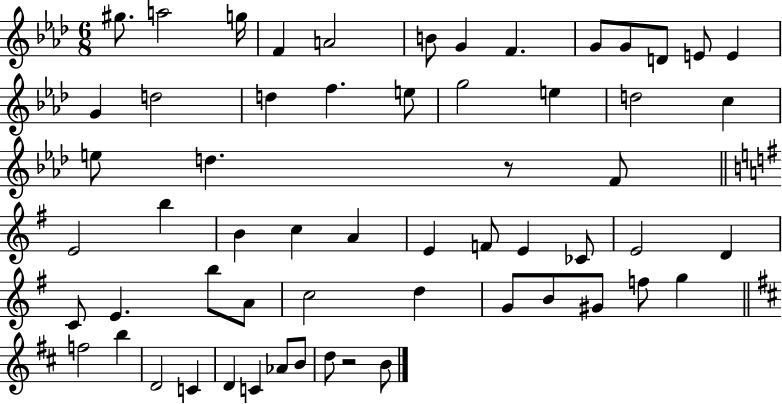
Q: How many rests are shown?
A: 2